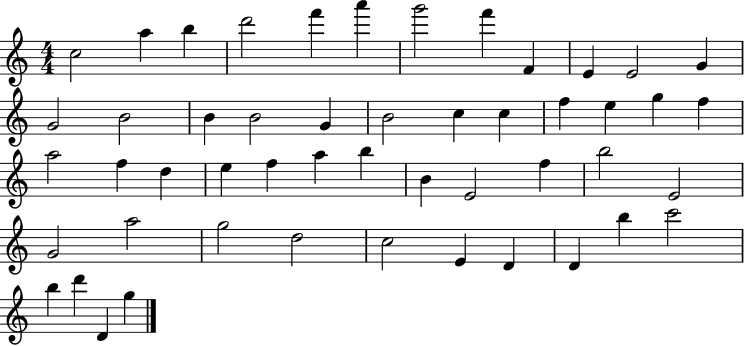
C5/h A5/q B5/q D6/h F6/q A6/q G6/h F6/q F4/q E4/q E4/h G4/q G4/h B4/h B4/q B4/h G4/q B4/h C5/q C5/q F5/q E5/q G5/q F5/q A5/h F5/q D5/q E5/q F5/q A5/q B5/q B4/q E4/h F5/q B5/h E4/h G4/h A5/h G5/h D5/h C5/h E4/q D4/q D4/q B5/q C6/h B5/q D6/q D4/q G5/q